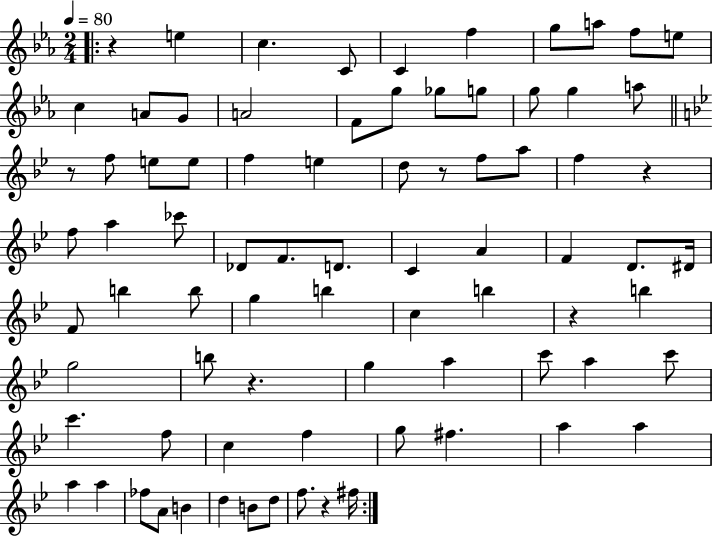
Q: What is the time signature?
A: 2/4